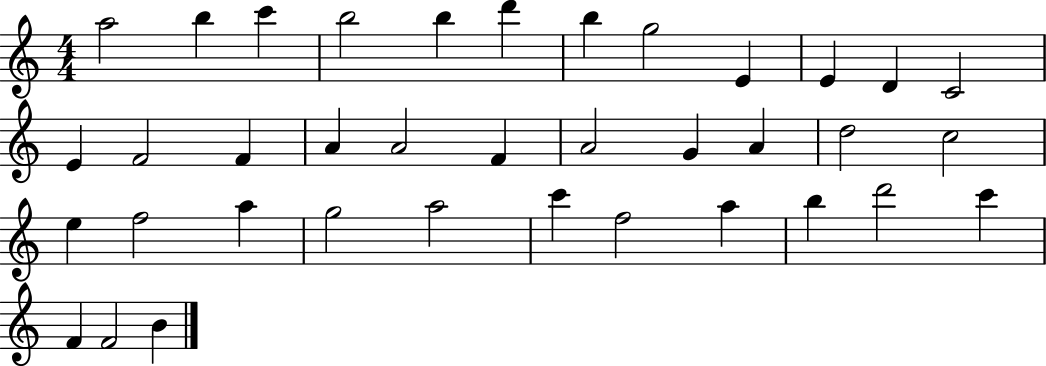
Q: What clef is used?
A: treble